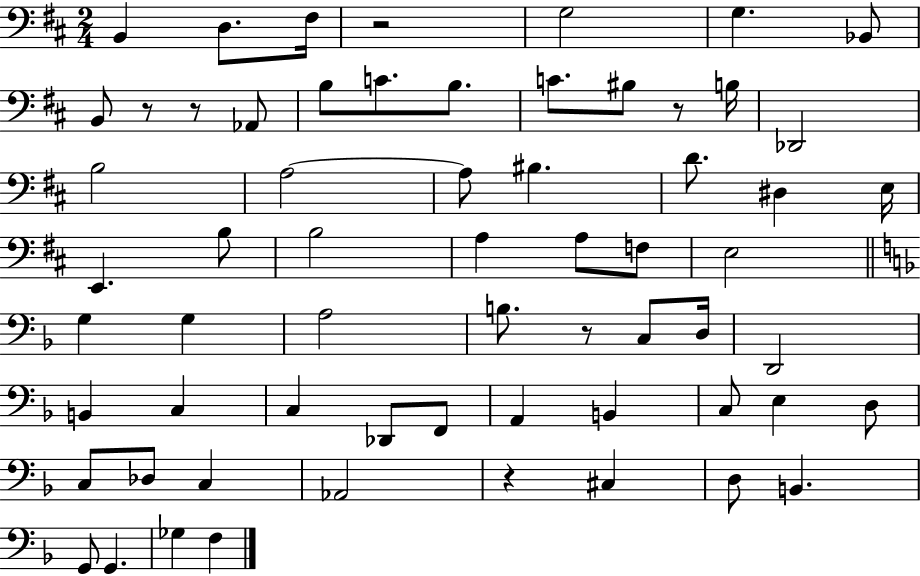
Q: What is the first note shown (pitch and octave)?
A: B2